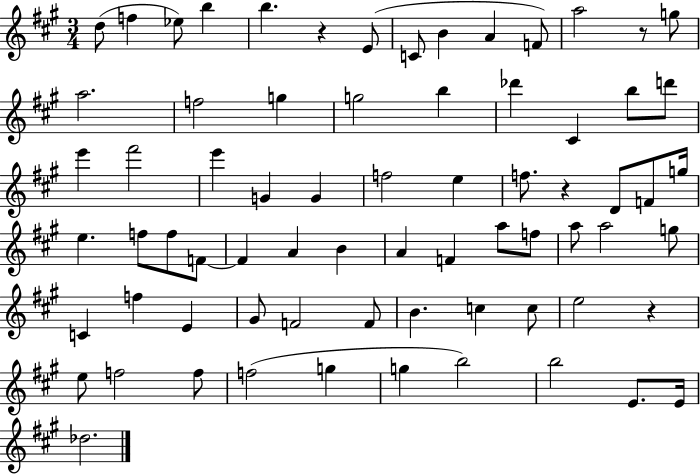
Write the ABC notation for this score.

X:1
T:
M:3/4
L:1/8
K:A
(d =f2 _e) b2 | b3 z2 (E | =C B2 A2 =F) | a4 z =g |
a6 | =f4 =g2 | =g4 b2 | _d'2 C2 b =d' |
e'2 f'4 | e'2 =G2 =G2 | =f4 e2 | =f3/2 z2 D =F =g/2 |
e3 =f =f =F- | =F2 A2 B2 | A2 =F2 a =f | a a4 =g |
=C2 =f2 E2 | G =F4 =F | B3 =c2 =c | e4 z2 |
e =f4 =f | (=f4 =g2 | =g2 b4) | b4 E3/2 E/2 |
_d6 |]